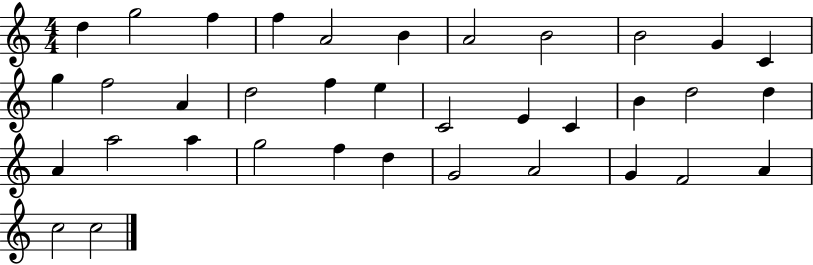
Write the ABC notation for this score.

X:1
T:
M:4/4
L:1/8
K:C
d2 g4 f2 | f2 A4 B2 | A4 B4 | B4 G2 C2 |
g2 f4 A2 | d4 f2 e2 | C4 E2 C2 | B2 d4 d2 |
A2 a4 a2 | g4 f2 d2 | G4 A4 | G2 F4 A2 |
c4 c4 |]